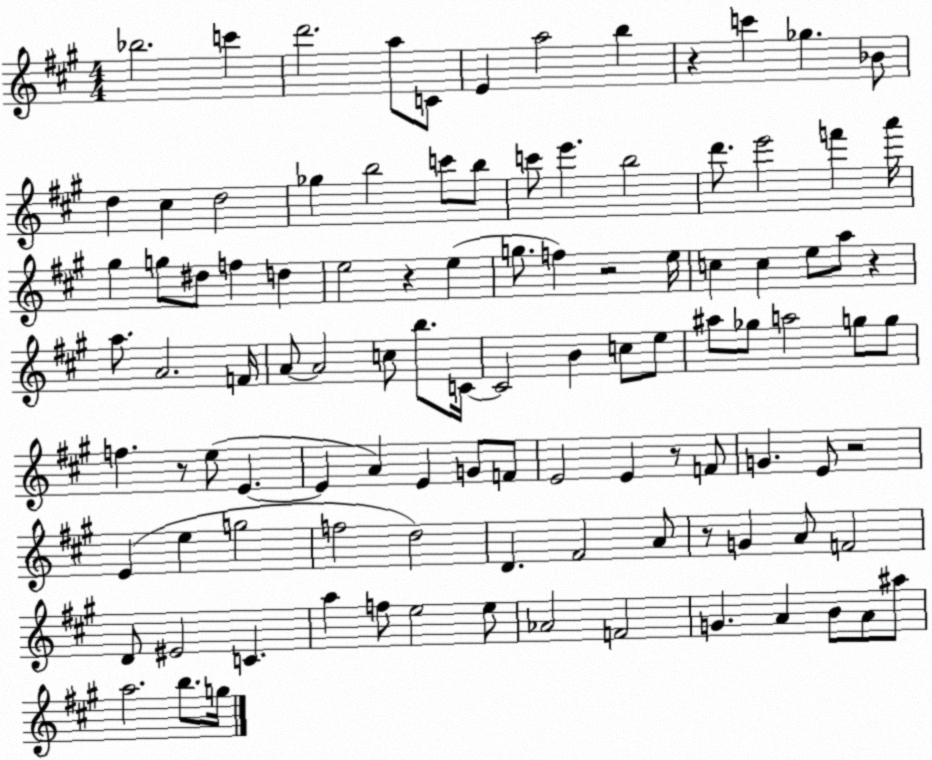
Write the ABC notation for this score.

X:1
T:
M:4/4
L:1/8
K:A
_b6 =c'2 | d'6 a =C | E2 a4 b2 | z2 =c'2 _g3 _B |
d2 c2 d4 | _g2 b4 =c' b | =c' e'3 b4 | d'3/2 e'4 =f'2 a'/2 |
g2 =g ^d =f2 =d2 | e4 z2 (e2 | =g3/2 =f2) z4 e/2 | =c2 =c2 e a z2 |
a3/2 A6 =F/2 | A- A4 =c b3/2 =C/2- | =C4 B2 =c e | ^a _g =a4 =g =g |
=f3 z (e E3- | E2 A2) E2 =G =F | E4 E2 z =F | =G3 E z4 |
(E2 e2 =g4 | =f4 d4) | D3 F4 A | z =G2 A =F4 |
D ^E4 =C3 | a2 =f e4 e | _A4 =F4 | =G3 A2 B A ^a |
a6 b3/2 =g/2 |]